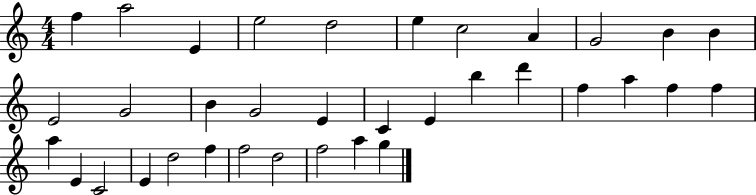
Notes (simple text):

F5/q A5/h E4/q E5/h D5/h E5/q C5/h A4/q G4/h B4/q B4/q E4/h G4/h B4/q G4/h E4/q C4/q E4/q B5/q D6/q F5/q A5/q F5/q F5/q A5/q E4/q C4/h E4/q D5/h F5/q F5/h D5/h F5/h A5/q G5/q